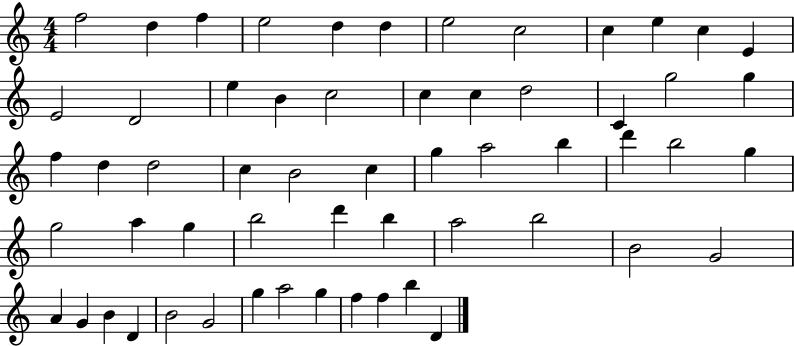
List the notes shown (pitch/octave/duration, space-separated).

F5/h D5/q F5/q E5/h D5/q D5/q E5/h C5/h C5/q E5/q C5/q E4/q E4/h D4/h E5/q B4/q C5/h C5/q C5/q D5/h C4/q G5/h G5/q F5/q D5/q D5/h C5/q B4/h C5/q G5/q A5/h B5/q D6/q B5/h G5/q G5/h A5/q G5/q B5/h D6/q B5/q A5/h B5/h B4/h G4/h A4/q G4/q B4/q D4/q B4/h G4/h G5/q A5/h G5/q F5/q F5/q B5/q D4/q